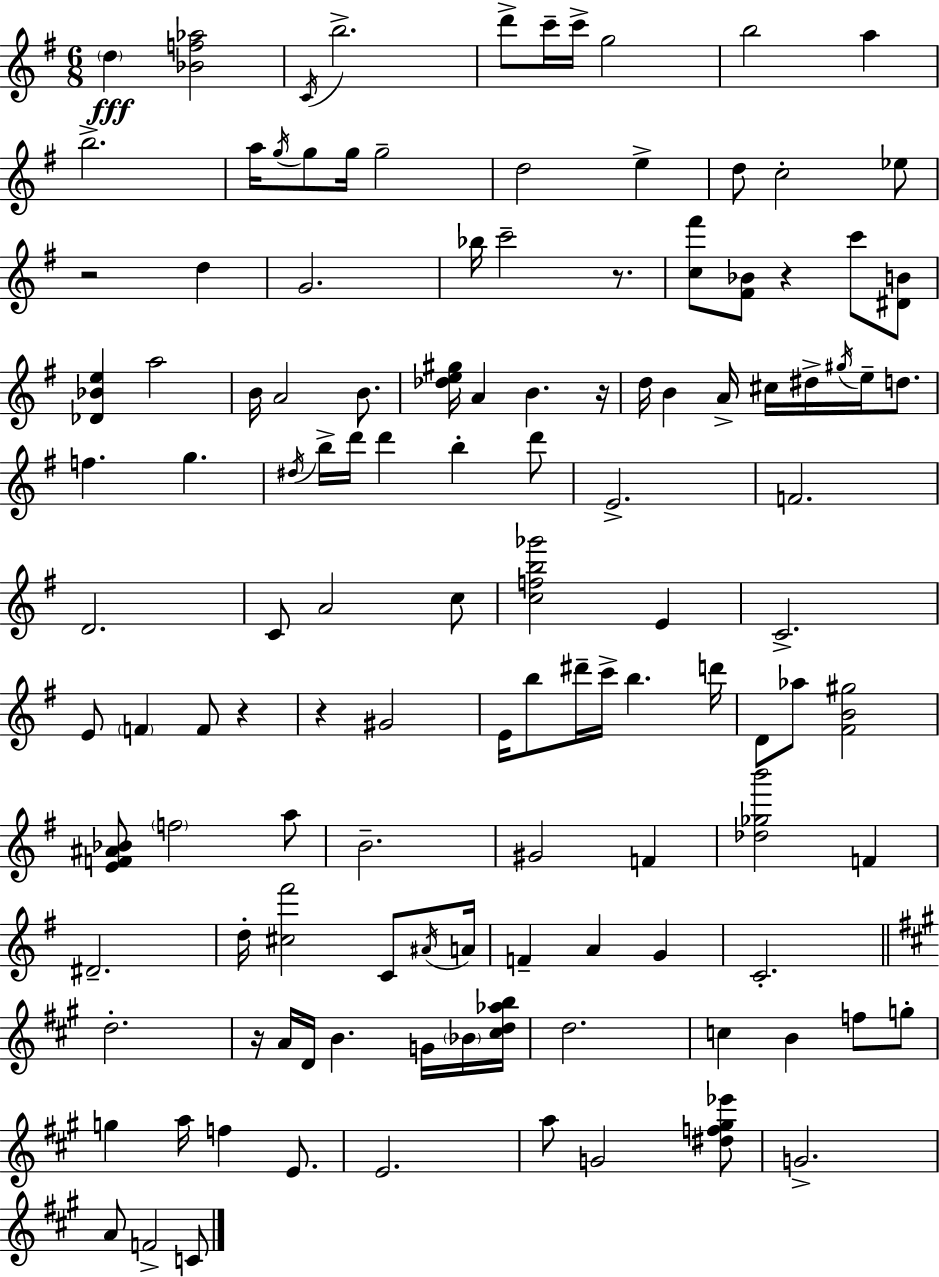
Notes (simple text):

D5/q [Bb4,F5,Ab5]/h {C4/s} B5/h. D6/e C6/s C6/s G5/h B5/h A5/q B5/h. A5/s {G5/s} G5/e G5/s G5/h D5/h E5/q D5/e C5/h Eb5/e R/h D5/q G4/h. Bb5/s C6/h R/e. [C5,F#6]/e [F#4,Bb4]/e R/q C6/e [D#4,B4]/e [Db4,Bb4,E5]/q A5/h B4/s A4/h B4/e. [Db5,E5,G#5]/s A4/q B4/q. R/s D5/s B4/q A4/s C#5/s D#5/s {G#5/s} E5/s D5/e. F5/q. G5/q. {D#5/s} B5/s D6/s D6/q B5/q D6/e E4/h. F4/h. D4/h. C4/e A4/h C5/e [C5,F5,B5,Gb6]/h E4/q C4/h. E4/e F4/q F4/e R/q R/q G#4/h E4/s B5/e D#6/s C6/s B5/q. D6/s D4/e Ab5/e [F#4,B4,G#5]/h [E4,F4,A#4,Bb4]/e F5/h A5/e B4/h. G#4/h F4/q [Db5,Gb5,B6]/h F4/q D#4/h. D5/s [C#5,F#6]/h C4/e {A#4/s} A4/s F4/q A4/q G4/q C4/h. D5/h. R/s A4/s D4/s B4/q. G4/s Bb4/s [C#5,D5,Ab5,B5]/s D5/h. C5/q B4/q F5/e G5/e G5/q A5/s F5/q E4/e. E4/h. A5/e G4/h [D#5,F5,G#5,Eb6]/e G4/h. A4/e F4/h C4/e